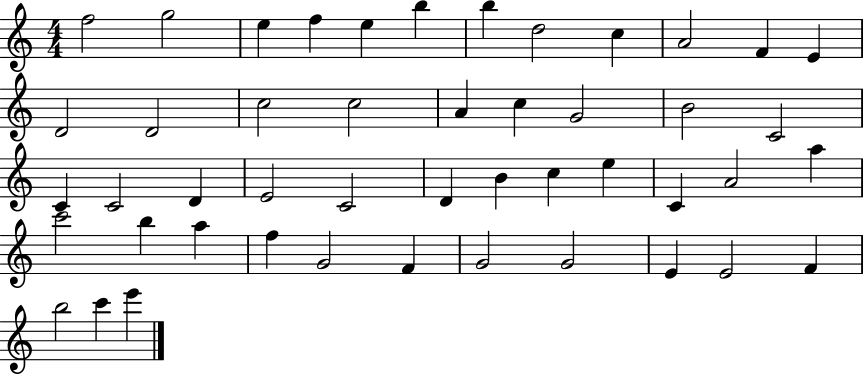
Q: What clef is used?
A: treble